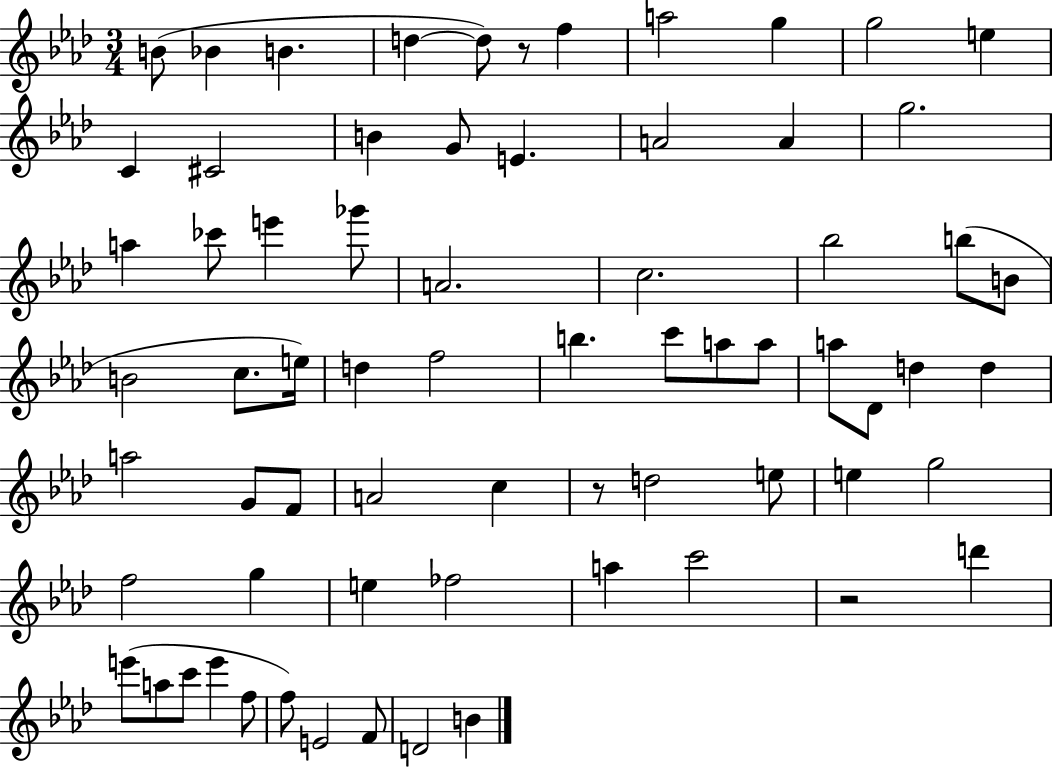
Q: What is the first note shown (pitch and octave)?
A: B4